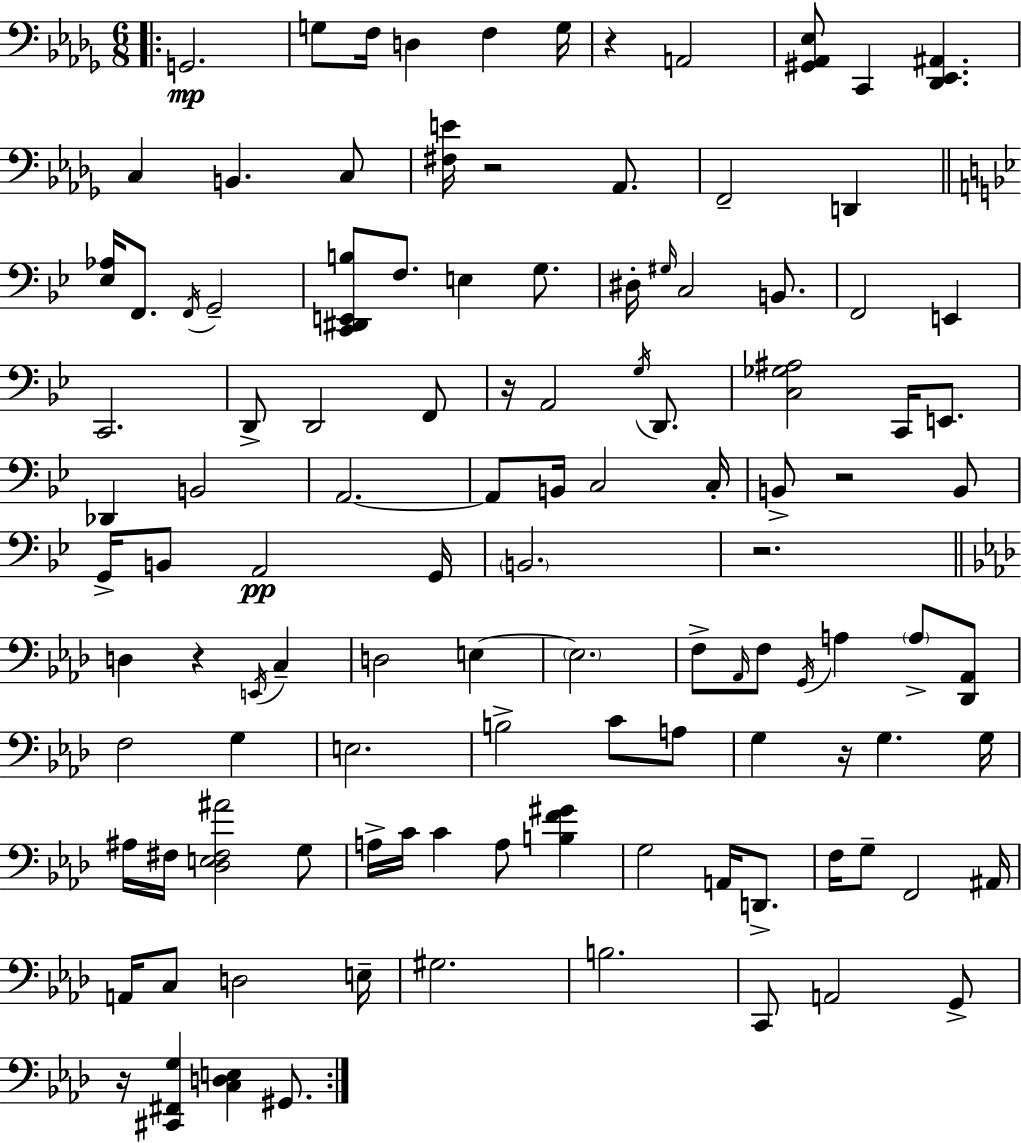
G2/h. G3/e F3/s D3/q F3/q G3/s R/q A2/h [G#2,Ab2,Eb3]/e C2/q [Db2,Eb2,A#2]/q. C3/q B2/q. C3/e [F#3,E4]/s R/h Ab2/e. F2/h D2/q [Eb3,Ab3]/s F2/e. {F2/s} G2/h [C2,D#2,E2,B3]/e F3/e. E3/q G3/e. D#3/s {G#3/s} C3/h B2/e. F2/h E2/q C2/h. D2/e D2/h F2/e R/s A2/h {G3/s} D2/e. [C3,Gb3,A#3]/h C2/s E2/e. Db2/q B2/h A2/h. A2/e B2/s C3/h C3/s B2/e R/h B2/e G2/s B2/e A2/h G2/s B2/h. R/h. D3/q R/q {E2/s} C3/q D3/h E3/q E3/h. F3/e {Ab2/s} F3/e {G2/s} A3/q A3/e [Db2,Ab2]/e F3/h G3/q E3/h. B3/h C4/e A3/e G3/q R/s G3/q. G3/s A#3/s F#3/s [Db3,E3,F#3,A#4]/h G3/e A3/s C4/s C4/q A3/e [B3,F4,G#4]/q G3/h A2/s D2/e. F3/s G3/e F2/h A#2/s A2/s C3/e D3/h E3/s G#3/h. B3/h. C2/e A2/h G2/e R/s [C#2,F#2,G3]/q [C3,D3,E3]/q G#2/e.